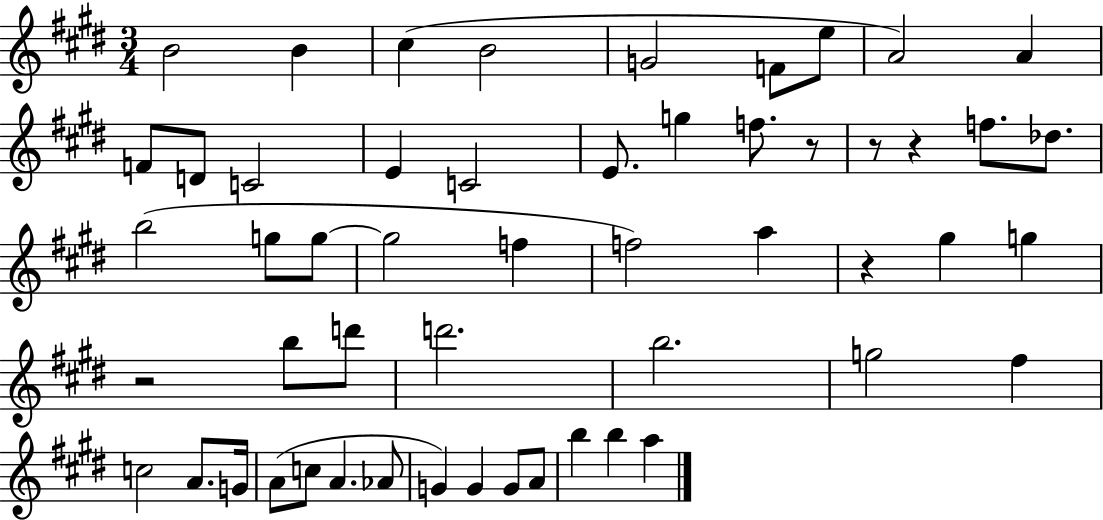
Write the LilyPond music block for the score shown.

{
  \clef treble
  \numericTimeSignature
  \time 3/4
  \key e \major
  b'2 b'4 | cis''4( b'2 | g'2 f'8 e''8 | a'2) a'4 | \break f'8 d'8 c'2 | e'4 c'2 | e'8. g''4 f''8. r8 | r8 r4 f''8. des''8. | \break b''2( g''8 g''8~ | g''2 f''4 | f''2) a''4 | r4 gis''4 g''4 | \break r2 b''8 d'''8 | d'''2. | b''2. | g''2 fis''4 | \break c''2 a'8. g'16 | a'8( c''8 a'4. aes'8 | g'4) g'4 g'8 a'8 | b''4 b''4 a''4 | \break \bar "|."
}